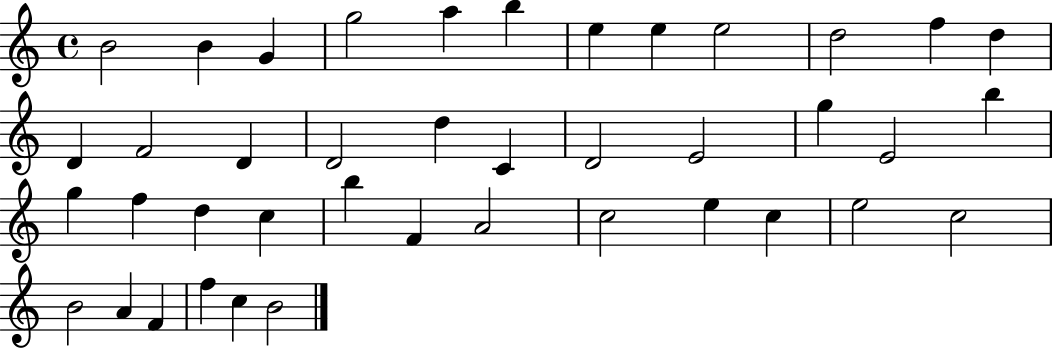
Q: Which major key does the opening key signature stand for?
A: C major